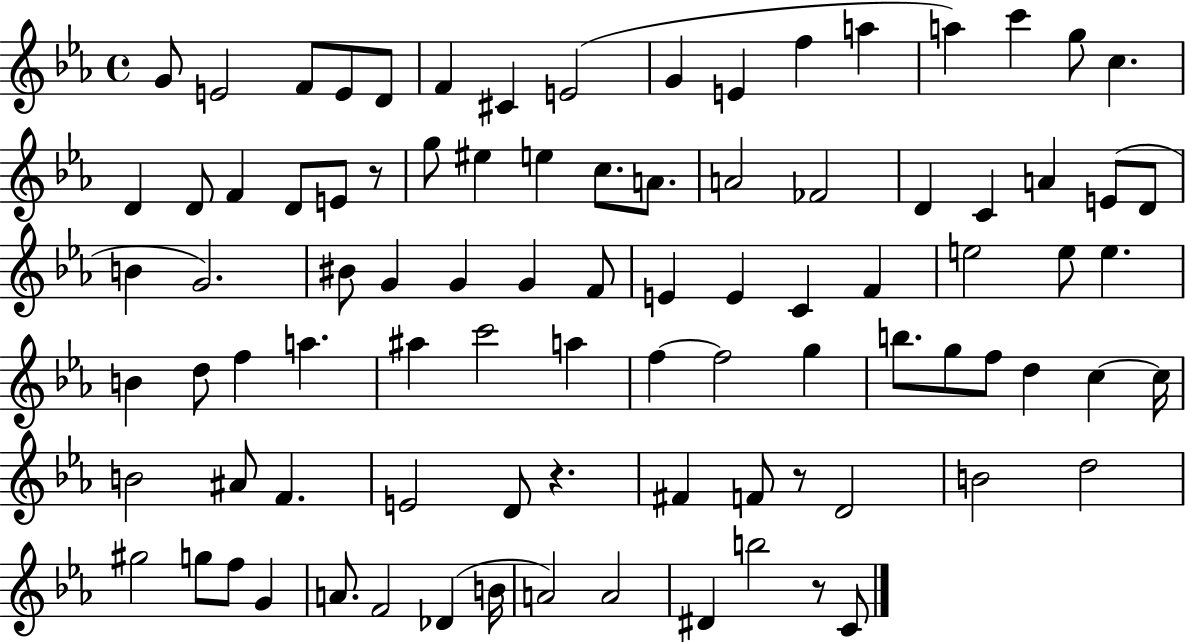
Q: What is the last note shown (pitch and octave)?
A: C4